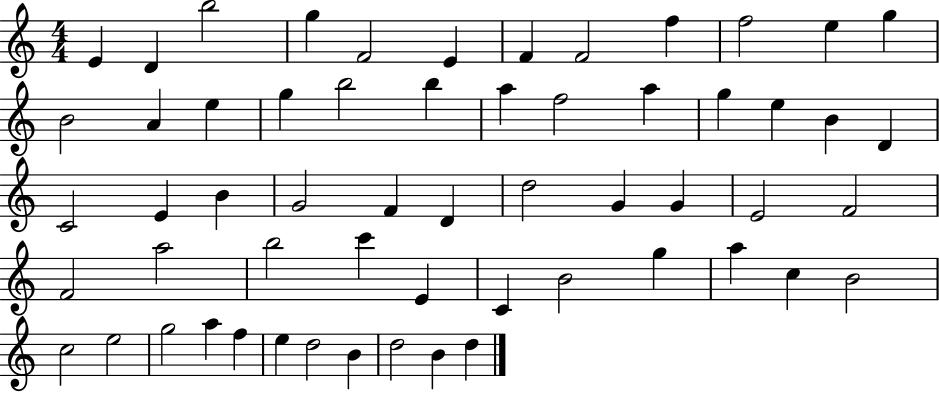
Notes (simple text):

E4/q D4/q B5/h G5/q F4/h E4/q F4/q F4/h F5/q F5/h E5/q G5/q B4/h A4/q E5/q G5/q B5/h B5/q A5/q F5/h A5/q G5/q E5/q B4/q D4/q C4/h E4/q B4/q G4/h F4/q D4/q D5/h G4/q G4/q E4/h F4/h F4/h A5/h B5/h C6/q E4/q C4/q B4/h G5/q A5/q C5/q B4/h C5/h E5/h G5/h A5/q F5/q E5/q D5/h B4/q D5/h B4/q D5/q